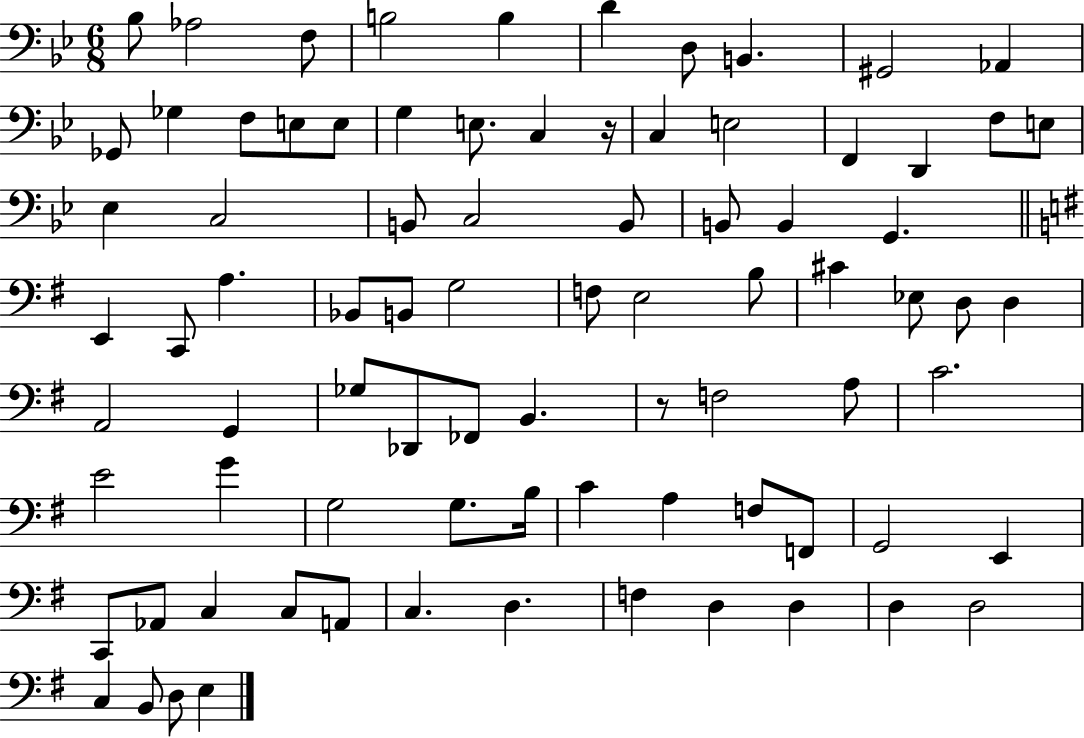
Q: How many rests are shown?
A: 2